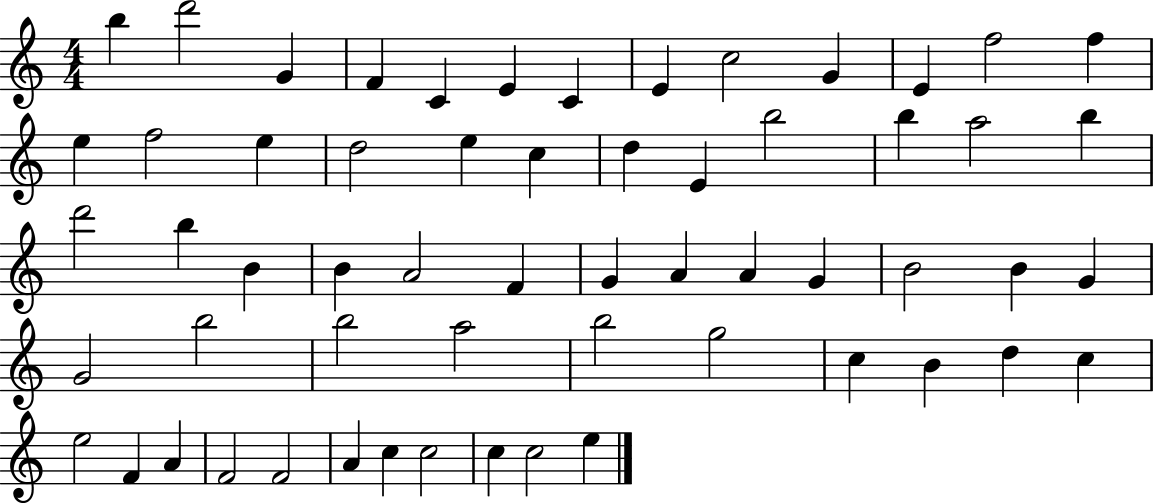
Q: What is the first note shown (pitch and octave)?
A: B5